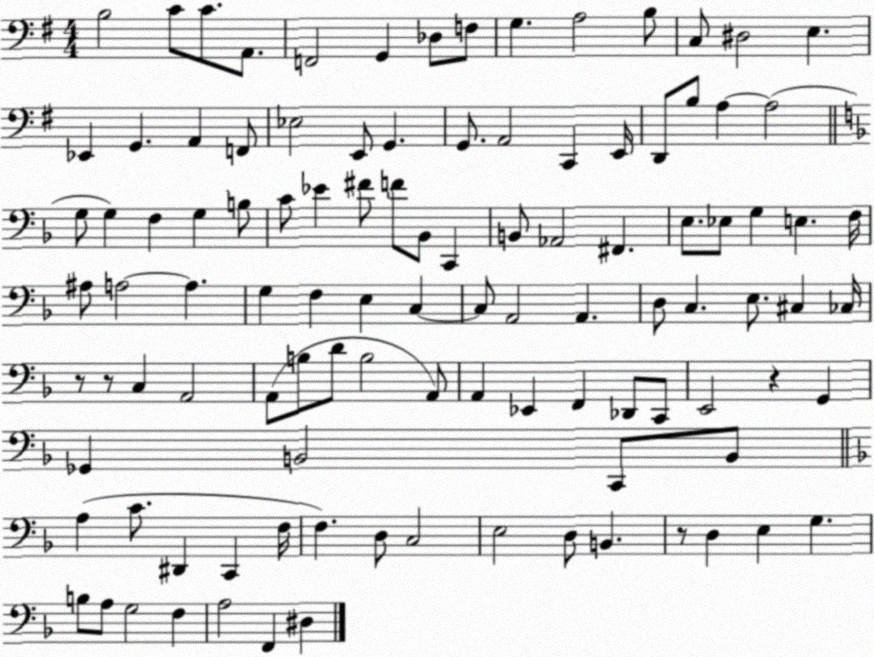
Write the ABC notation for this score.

X:1
T:
M:4/4
L:1/8
K:G clef=bass
B,4 C C3/2 A,,3/2 | =F,,4 G,,2 _D, =F, | G,3 A,4 B, | C, ^D,4 E,3 |
_E,,2 G,,3 A,,2 =F,, | _E,4 =E,, G,,3 | G,,3/2 A,,4 C,,2 E,,/2 | D,, B, A,2- (A,4 ||
K:F clef=bass
G, G,2) F,2 G,2 =B, | C _E2 ^F =F B,, C,,2 | =B,, _A,,4 ^F,,3 | E,3/2 _E, G,2 =E,3 F,/2 |
^A, =A,4- =A,3 | G,2 F,2 E,2 C,2- | C, A,,4 A,,3 | D, C,3 E,3/2 ^C,2 _C,/2 |
z z C,2 A,,4 | (A,, =B, D =B,4 A,,) | A,,2 _E,,2 F,,2 _D,, C,, | E,,4 z2 G,,2 |
_G,,2 =B,,4 C,, =B,, ||
K:F clef=bass
(A,2 C3/2 ^D,,2 C,,2 F,/2 | F,3) D, C,4 | E,4 D, =B,,3 | z D,2 E,2 G,3 |
=B, A, G,4 F,2 | A,4 F,,2 ^D,2 |]